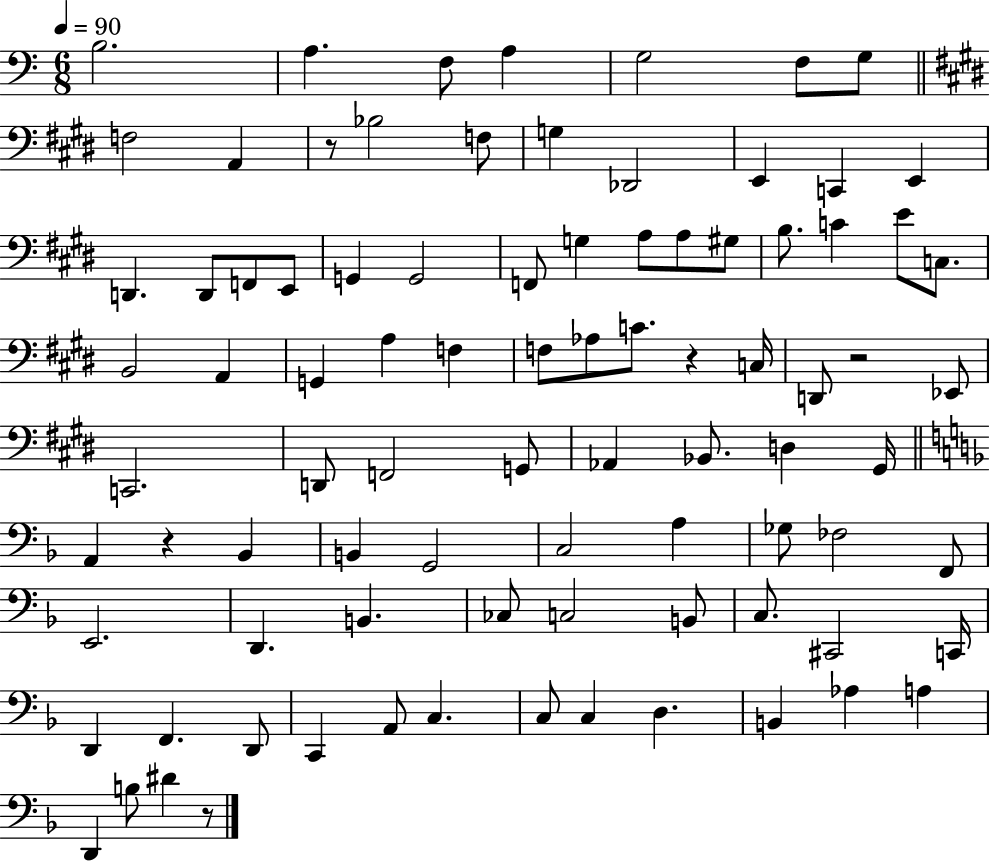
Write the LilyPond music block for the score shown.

{
  \clef bass
  \numericTimeSignature
  \time 6/8
  \key c \major
  \tempo 4 = 90
  b2. | a4. f8 a4 | g2 f8 g8 | \bar "||" \break \key e \major f2 a,4 | r8 bes2 f8 | g4 des,2 | e,4 c,4 e,4 | \break d,4. d,8 f,8 e,8 | g,4 g,2 | f,8 g4 a8 a8 gis8 | b8. c'4 e'8 c8. | \break b,2 a,4 | g,4 a4 f4 | f8 aes8 c'8. r4 c16 | d,8 r2 ees,8 | \break c,2. | d,8 f,2 g,8 | aes,4 bes,8. d4 gis,16 | \bar "||" \break \key f \major a,4 r4 bes,4 | b,4 g,2 | c2 a4 | ges8 fes2 f,8 | \break e,2. | d,4. b,4. | ces8 c2 b,8 | c8. cis,2 c,16 | \break d,4 f,4. d,8 | c,4 a,8 c4. | c8 c4 d4. | b,4 aes4 a4 | \break d,4 b8 dis'4 r8 | \bar "|."
}